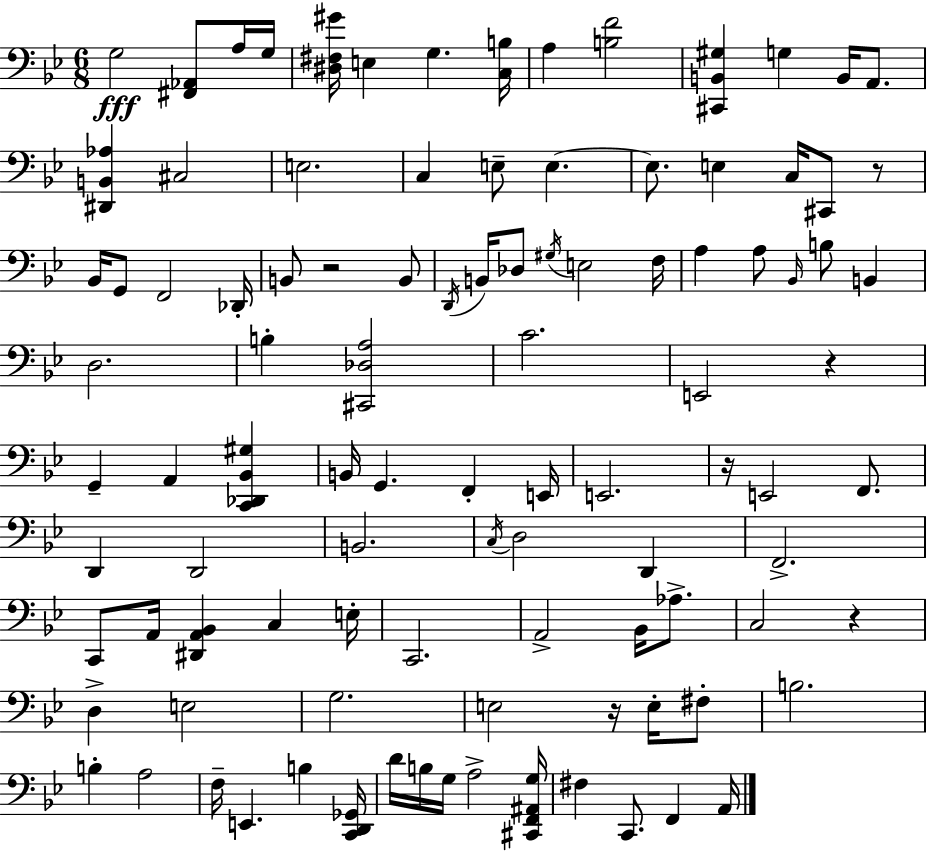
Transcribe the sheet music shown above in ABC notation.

X:1
T:
M:6/8
L:1/8
K:Gm clef=bass
!fff!G,4 [^F,,_A,,] =A,/2 G,/2 | [^D,^F,^G]/2 =E,2 =G,3 [C,=B,]/2 | A,2 [=B,F]4 | [^C,,=B,,^G,]2 =G,2 =B,,/2 A,,3/2 |
[^D,,=B,,_A,]2 ^C,4 | =E,6 | C,2 !tenuto!=E, =E,3- | =E,3/2 =E,2 C,/2 ^C,, z |
B,,/2 G,, F,,4 ._D,,/2 | =B,, z4 =B,, | {/D,,/2} =B,,/2 _D, {/^G,/2} =E,4 F,/2 | A,2 A, {B,,/2} =B, =B,,2 |
D,6 | .=B,2 [^C,,_D,A,]4 | C6 | =E,,4 z2 |
!tenuto!G,,2 A,,2 [C,,_D,,B,,^G,]2 | =B,,/2 G,,3 .F,,2 =E,,/2 | =E,,6 | z/2 =E,,4 F,,3/2 |
D,,2 D,,4 | =B,,6 | {/C,/2} D,4 D,,2 | !accent!F,,6 |
C,, A,,/2 [^D,,A,,B,,]2 C,2 .=E,/2 | C,,6 | !accent!A,,4 B,,/2 !accent!_A,3/2 | C,4 z2 |
!accent!D,2 =E,4 | G,6 | =E,4 z/2 .=E,/2 .^F, | =B,6 |
.=B,2 A,4 | !tenuto!F,/2 =E,,3 =B,2 [C,,D,,_G,,]/2 | D/2 =B,/2 G,/2 !accent!A,4 [^C,,F,,^A,,G,]/2 | ^F,2 C,,3/2 =F,,2 A,,/2 |]